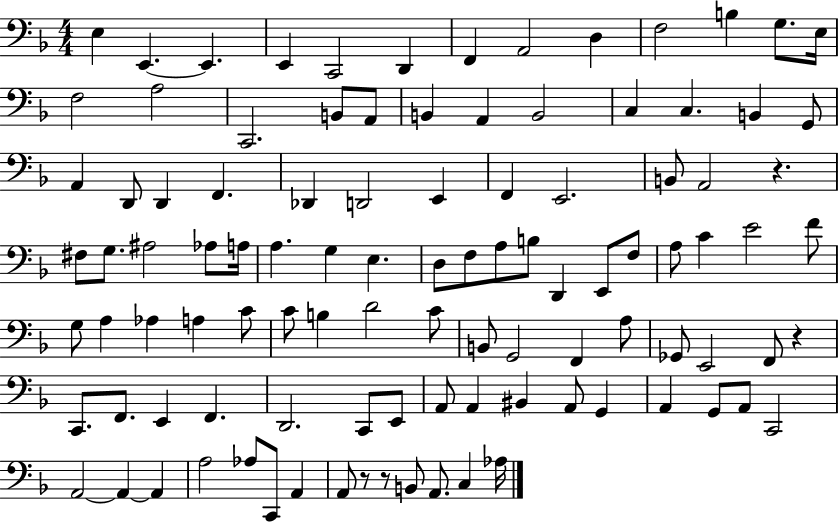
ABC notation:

X:1
T:
M:4/4
L:1/8
K:F clef=bass
E,2 E,,3- E,,3 | E,,2 C,,4 D,,2 | F,,2 A,,4 D,2 | F,4 =B,2 G,3/2 E,/2 |
F,4 A,4 | C,,6 =B,, A,, | =B,,2 A,,2 =B,,4 | C,2 C,3 =B,,2 G,, |
A,,2 D,, D,,2 F,,3 | _D,,2 =D,,4 E,,2 | F,,2 E,,6 | =B,, A,,4 z3 |
^F, G,3/2 ^A,4 _A, =A,/2 | A,3 G,2 E,3 | D, F, A, =B, D,,2 E,, F, | A, C2 E4 F |
G, A,2 _A,2 =A,2 C | C =B,2 D4 C | =B,, G,,4 F,,2 A, | _G,, E,,4 F,, z2 |
C,,3/2 F,,3/2 E,,2 F,,3 | D,,6 C,, E,, | A,, A,,2 ^B,,2 A,, G,,2 | A,,2 G,, A,, C,,4 |
A,,4- A,,2- A,,2 | A,4 _A, C,, =A,,2 | A,, z z =B,, A,,3/2 C,2 _A,/2 |]